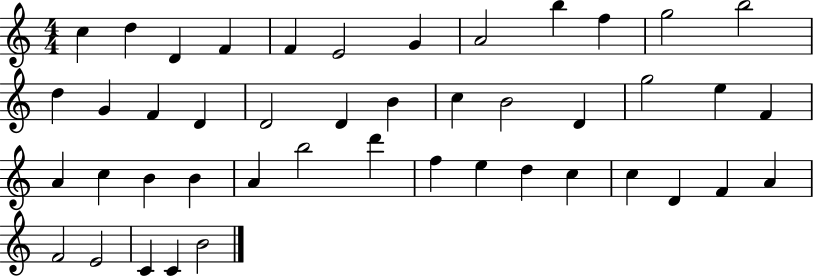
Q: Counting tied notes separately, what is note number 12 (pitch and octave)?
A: B5